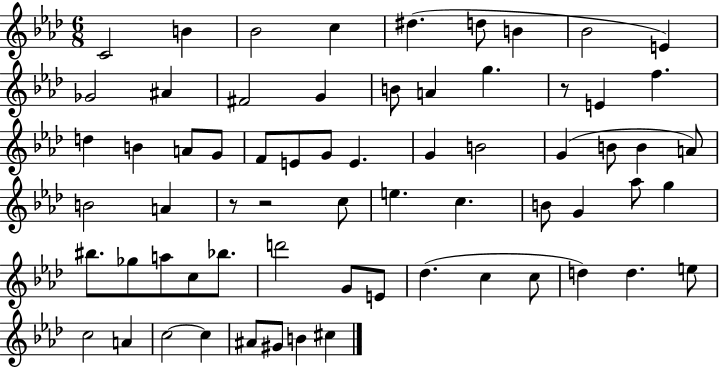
X:1
T:
M:6/8
L:1/8
K:Ab
C4 =B2 | B4 c2 | (^d3 =d =B2 | B4 =E2) |
_G4 ^A2 | ^F4 G2 | =B =A2 g3 | z =E2 f3 |
=d2 =B2 =A G | F =E G =E3 | G2 =B4 | (G2 =B =B2 =A) |
=B4 =A2 | z z4 c | =e3 c3 | =B G2 a g2 |
^b3/2 _g =a c _b3/2 | =d'4 G =E | (d3 c2 c | =d2) =d3 =e |
c4 =A2 | c4- c2 | ^A ^G =B2 ^c2 |]